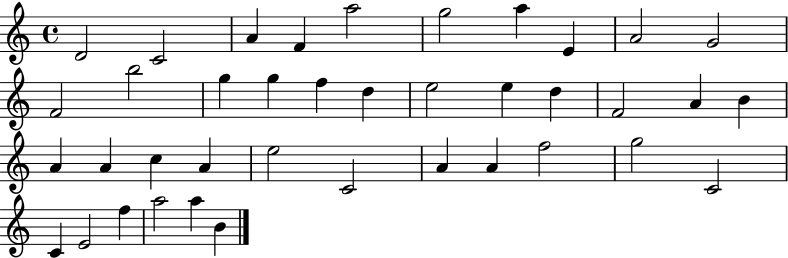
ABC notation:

X:1
T:
M:C
L:1/8
K:C
D4 C4 | A2 F2 a4 | g4 a2 E2 | A4 G4 |
F4 b4 | g2 g2 f2 d2 | e4 e2 d2 | F4 A2 B2 |
A2 A2 c2 A2 | e4 C4 | A2 A2 f4 | g4 C4 |
C2 E4 f2 | a4 a2 B2 |]